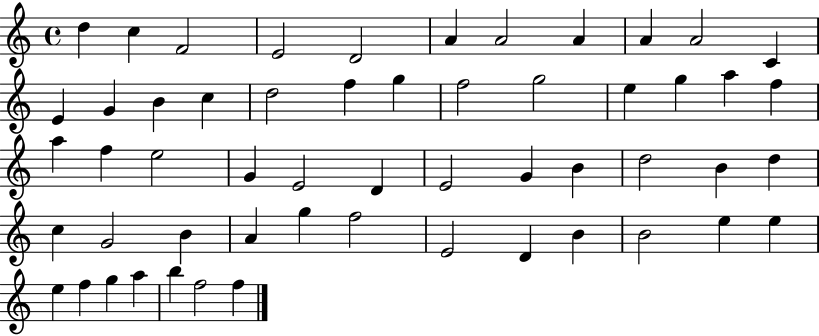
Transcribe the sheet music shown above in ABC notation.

X:1
T:
M:C
L:1/8
K:C
d2 c2 F4 | E4 D4 | A2 A4 A2 | A2 A4 C2 |
E2 G2 B2 c2 | d4 f2 g2 | f4 g4 | e2 g2 a2 f2 |
a2 f2 e4 | G2 E4 D2 | E4 G2 B2 | d4 B2 d2 |
c2 G4 B2 | A2 g2 f4 | E4 D2 B2 | B4 e2 e2 |
e2 f2 g2 a2 | b2 f4 f2 |]